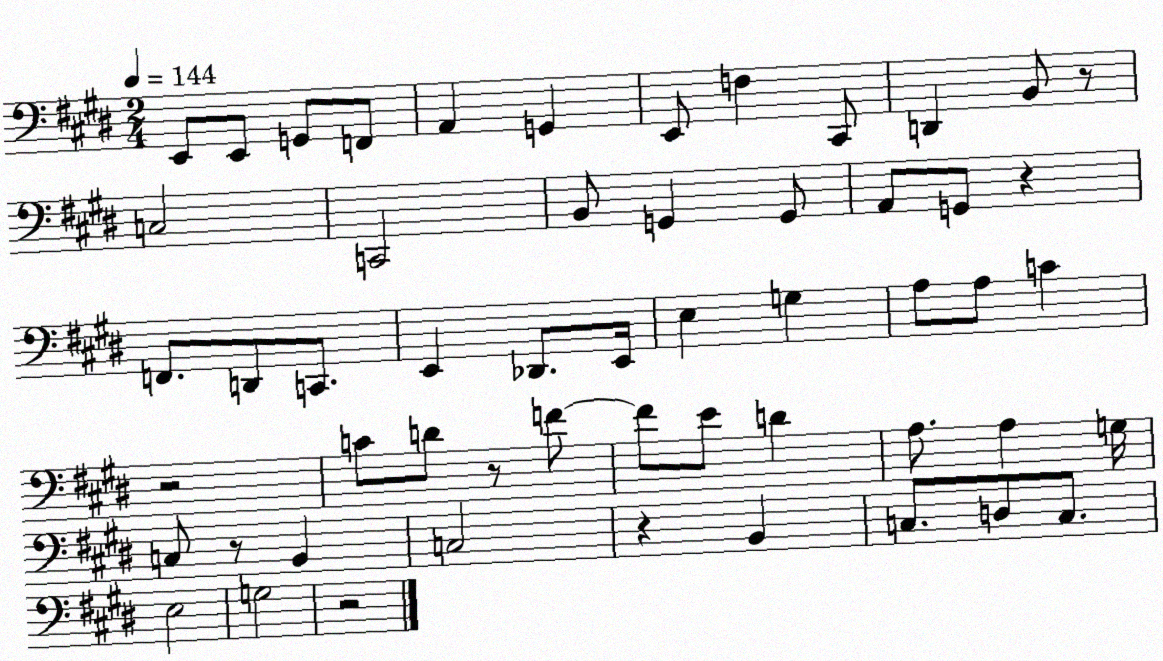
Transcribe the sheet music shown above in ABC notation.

X:1
T:
M:2/4
L:1/8
Q:1/4=144
K:E clef=bass
E,, E,, =G,, =F,, | A,,2 =G,,2 | E,, =F,2 C,, | =D,,2 B,, z |
=C,4 | =C,,4 | B,, =G,,2 =G,, | A,, =G,, z2 |
=F,,3/2 =D,, =C,,3/2 | E,,2 _D,,3/2 E,,/2 | E,2 =G,2 | A, A, =C2 |
z4 | =C =D z =F- | =F E =D2 | A,3/2 A,2 =G,/2 |
=C, z B,,2 | =C,4 | z2 B,,2 | =C,3/2 =D, =C,3/2 |
E,4 | =G,4 | z4 |]